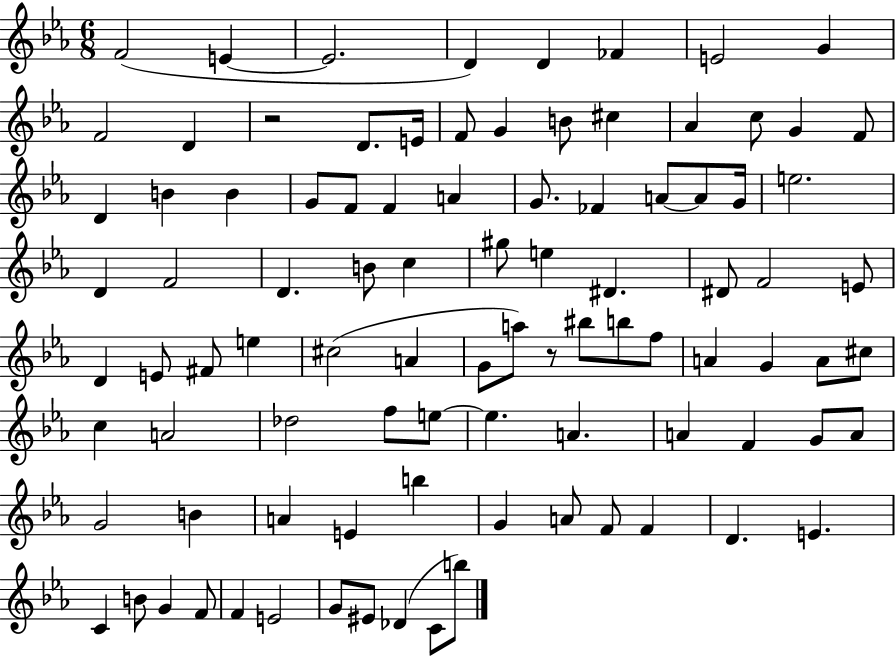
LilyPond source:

{
  \clef treble
  \numericTimeSignature
  \time 6/8
  \key ees \major
  f'2( e'4~ | e'2. | d'4) d'4 fes'4 | e'2 g'4 | \break f'2 d'4 | r2 d'8. e'16 | f'8 g'4 b'8 cis''4 | aes'4 c''8 g'4 f'8 | \break d'4 b'4 b'4 | g'8 f'8 f'4 a'4 | g'8. fes'4 a'8~ a'8 g'16 | e''2. | \break d'4 f'2 | d'4. b'8 c''4 | gis''8 e''4 dis'4. | dis'8 f'2 e'8 | \break d'4 e'8 fis'8 e''4 | cis''2( a'4 | g'8 a''8) r8 bis''8 b''8 f''8 | a'4 g'4 a'8 cis''8 | \break c''4 a'2 | des''2 f''8 e''8~ | e''4. a'4. | a'4 f'4 g'8 a'8 | \break g'2 b'4 | a'4 e'4 b''4 | g'4 a'8 f'8 f'4 | d'4. e'4. | \break c'4 b'8 g'4 f'8 | f'4 e'2 | g'8 eis'8 des'4( c'8 b''8) | \bar "|."
}